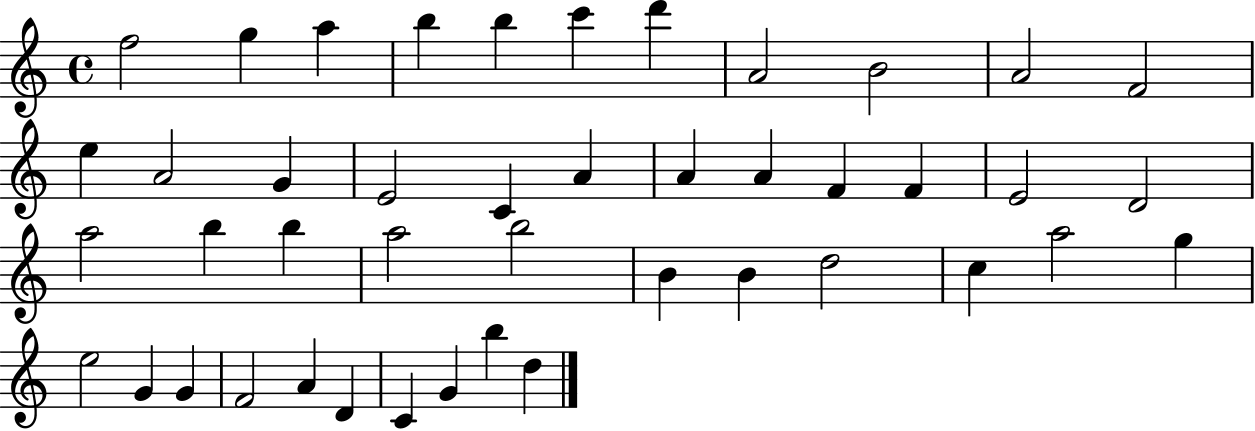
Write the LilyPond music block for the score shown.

{
  \clef treble
  \time 4/4
  \defaultTimeSignature
  \key c \major
  f''2 g''4 a''4 | b''4 b''4 c'''4 d'''4 | a'2 b'2 | a'2 f'2 | \break e''4 a'2 g'4 | e'2 c'4 a'4 | a'4 a'4 f'4 f'4 | e'2 d'2 | \break a''2 b''4 b''4 | a''2 b''2 | b'4 b'4 d''2 | c''4 a''2 g''4 | \break e''2 g'4 g'4 | f'2 a'4 d'4 | c'4 g'4 b''4 d''4 | \bar "|."
}